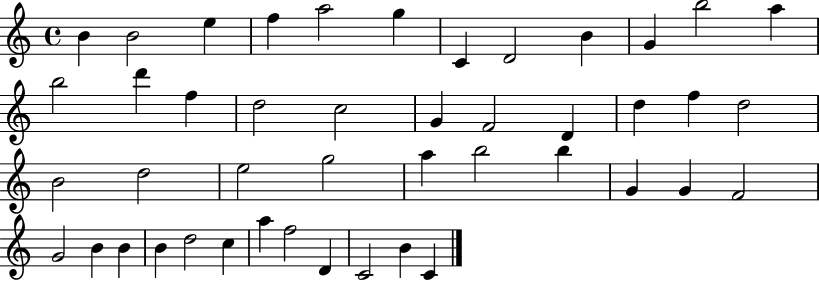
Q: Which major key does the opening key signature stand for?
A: C major